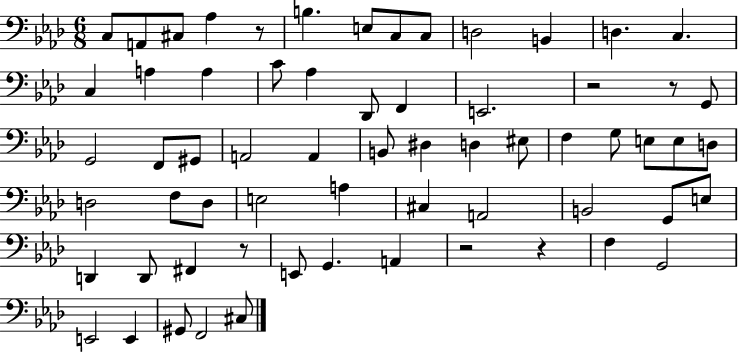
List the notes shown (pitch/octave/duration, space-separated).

C3/e A2/e C#3/e Ab3/q R/e B3/q. E3/e C3/e C3/e D3/h B2/q D3/q. C3/q. C3/q A3/q A3/q C4/e Ab3/q Db2/e F2/q E2/h. R/h R/e G2/e G2/h F2/e G#2/e A2/h A2/q B2/e D#3/q D3/q E#3/e F3/q G3/e E3/e E3/e D3/e D3/h F3/e D3/e E3/h A3/q C#3/q A2/h B2/h G2/e E3/e D2/q D2/e F#2/q R/e E2/e G2/q. A2/q R/h R/q F3/q G2/h E2/h E2/q G#2/e F2/h C#3/e